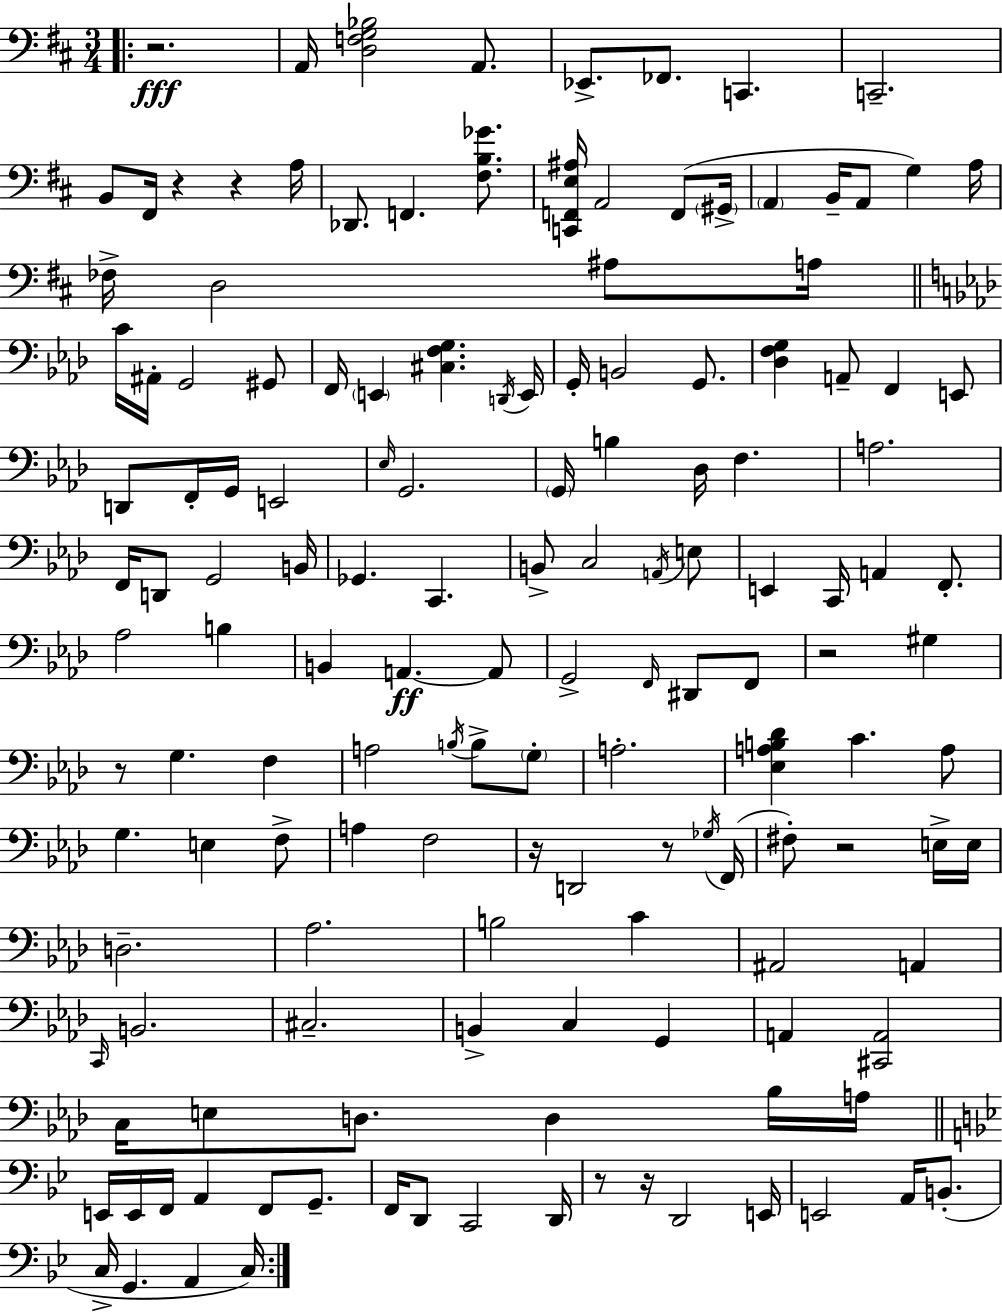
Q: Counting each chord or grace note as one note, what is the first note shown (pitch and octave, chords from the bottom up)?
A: A2